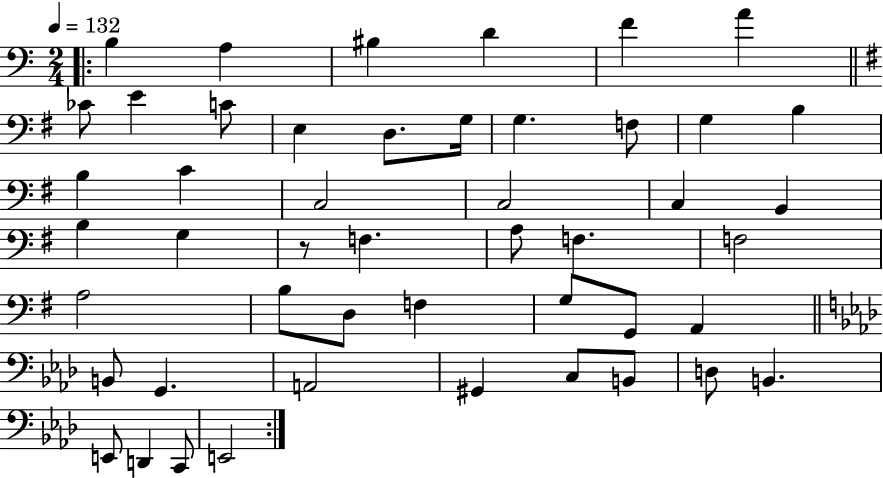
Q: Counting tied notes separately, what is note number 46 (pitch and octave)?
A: C2